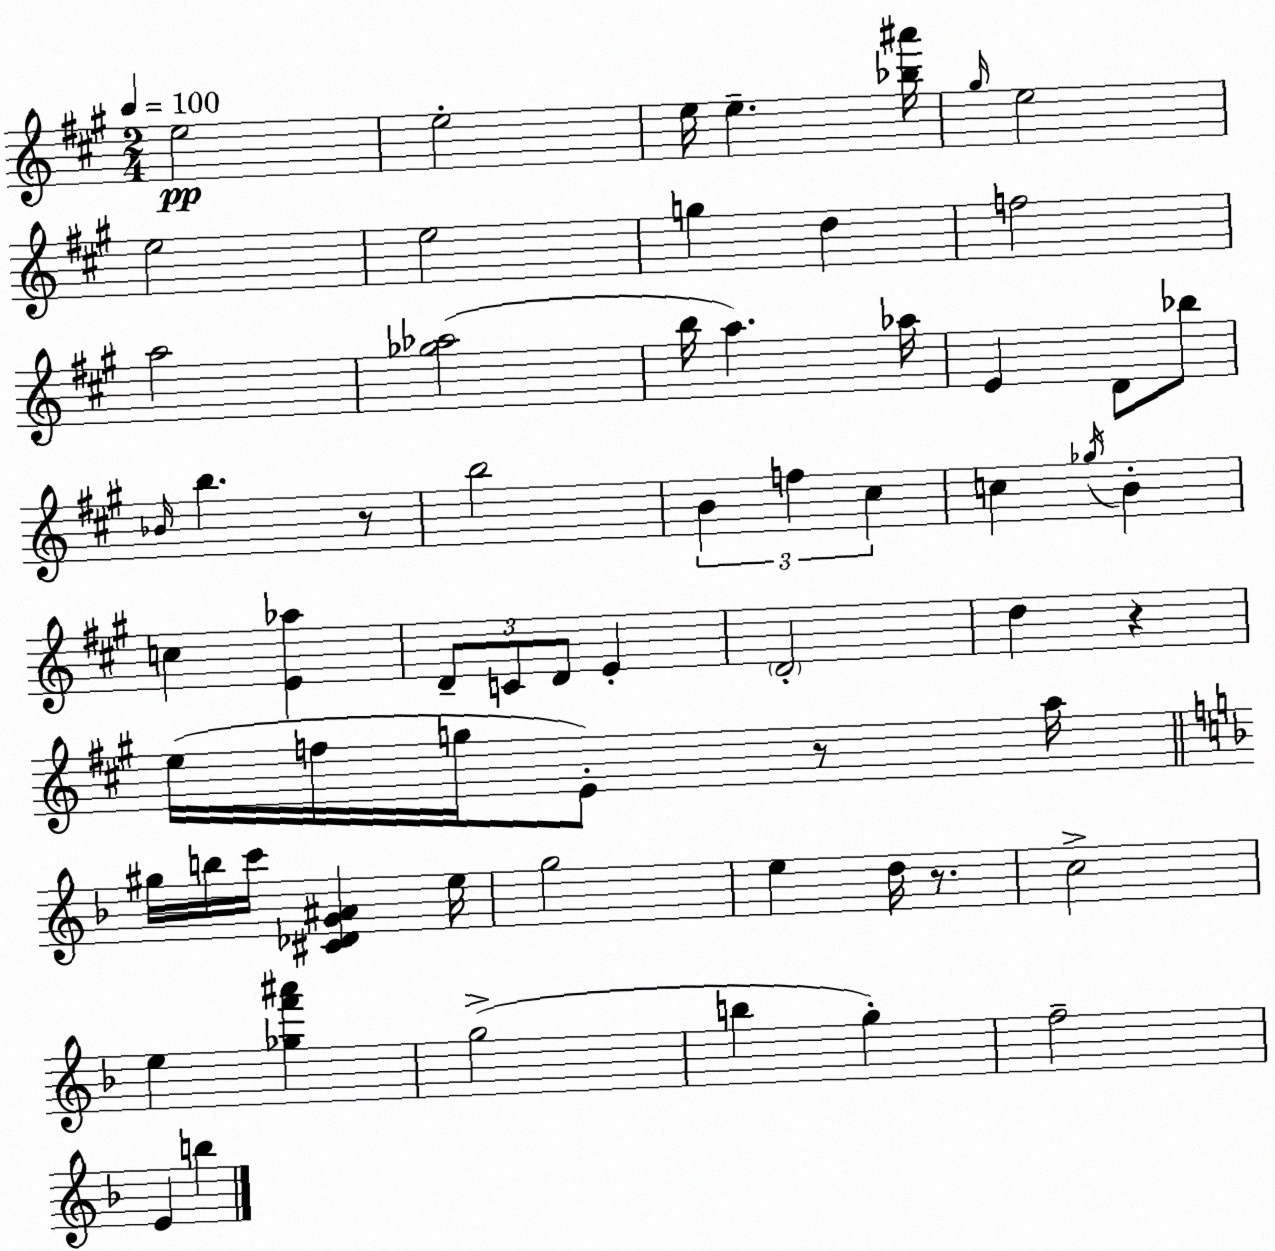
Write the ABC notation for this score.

X:1
T:
M:2/4
L:1/8
Q:1/4=100
K:A
!pp!e4 | .e4 | e/2 !tenuto!e3 [_b^a']/2 | {g/2} e4 |
e4 | e4 | =g2 d2 | =f4 |
a4 | ([_g_a]4 | b/2 a3) _a/2 | E2 D _b |
{_B/2} =b3 z | b4 | (3B2 =f2 c2 | =c2 {/_g/2} .B2 |
=c2 [E_a]2 | (3!tenuto!D =C D .E2 | .D4 | d2 z2 |
(e/2 =f/2 =g/2 .E) z a/2 ||
K:Dm
^g/2 =b/2 c'/2 [^C_D=G^A]2 e/2 | g4 | e2 d/2 z3/2 | !accent!c4 |
e2 [_gf'^a']2 | (!accent!g4 | =b2 .g2) | !tenuto!f4 |
E2 =b2 |]